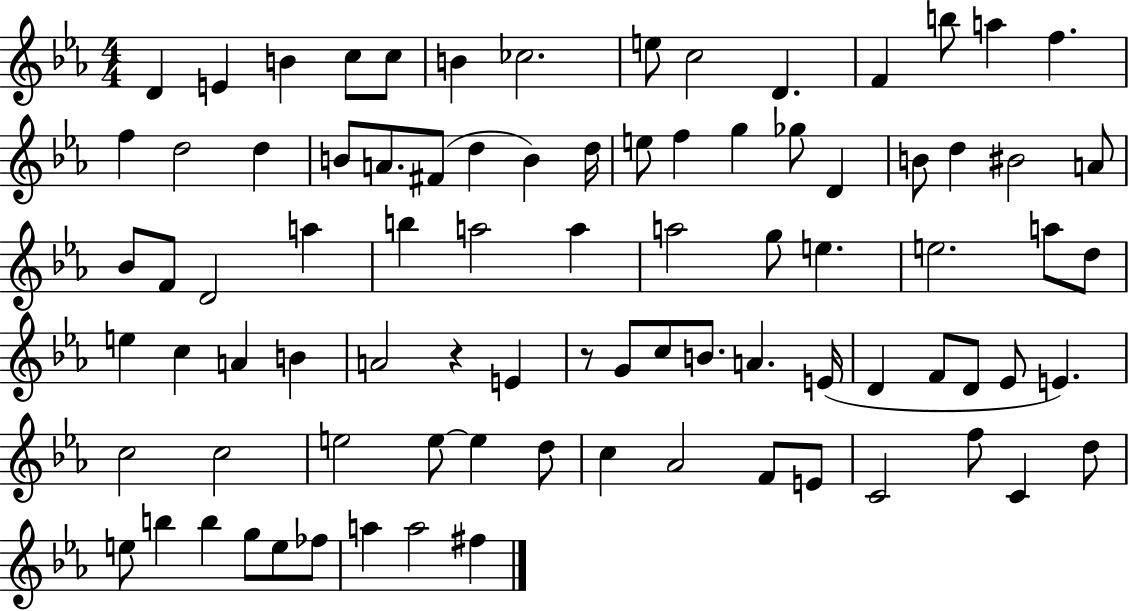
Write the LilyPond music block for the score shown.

{
  \clef treble
  \numericTimeSignature
  \time 4/4
  \key ees \major
  d'4 e'4 b'4 c''8 c''8 | b'4 ces''2. | e''8 c''2 d'4. | f'4 b''8 a''4 f''4. | \break f''4 d''2 d''4 | b'8 a'8. fis'8( d''4 b'4) d''16 | e''8 f''4 g''4 ges''8 d'4 | b'8 d''4 bis'2 a'8 | \break bes'8 f'8 d'2 a''4 | b''4 a''2 a''4 | a''2 g''8 e''4. | e''2. a''8 d''8 | \break e''4 c''4 a'4 b'4 | a'2 r4 e'4 | r8 g'8 c''8 b'8. a'4. e'16( | d'4 f'8 d'8 ees'8 e'4.) | \break c''2 c''2 | e''2 e''8~ e''4 d''8 | c''4 aes'2 f'8 e'8 | c'2 f''8 c'4 d''8 | \break e''8 b''4 b''4 g''8 e''8 fes''8 | a''4 a''2 fis''4 | \bar "|."
}